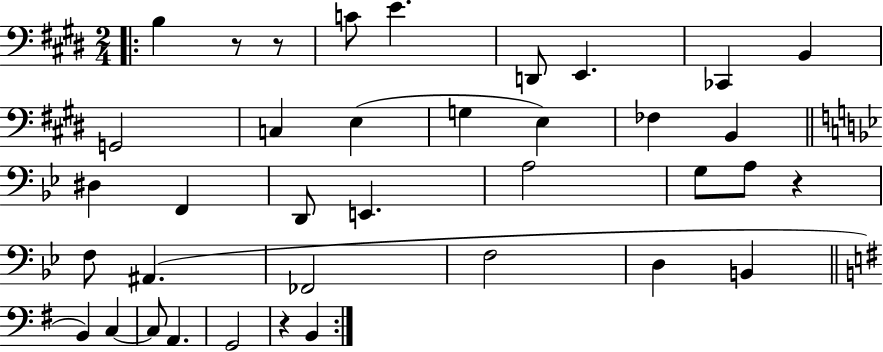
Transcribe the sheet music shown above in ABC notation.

X:1
T:
M:2/4
L:1/8
K:E clef=bass
|: B,2 z z | =C E3 | =D,, E,,3 | _C,,2 B,,2 |
=G,,4 | =C,2 (E,2 | =G,2 E,2) | _F,2 B,,2 ||
K:Gm clef=bass
^D,2 F,,2 | D,, =E,,3 | A,4 | G, A, z2 |
F, (^A,,3 | _F,,4 | F,4 | D,2 =B,,2 ||
K:Em clef=bass
B,,2) C,2- | C, A,,3 | G,,4 | z2 B,,2 :|